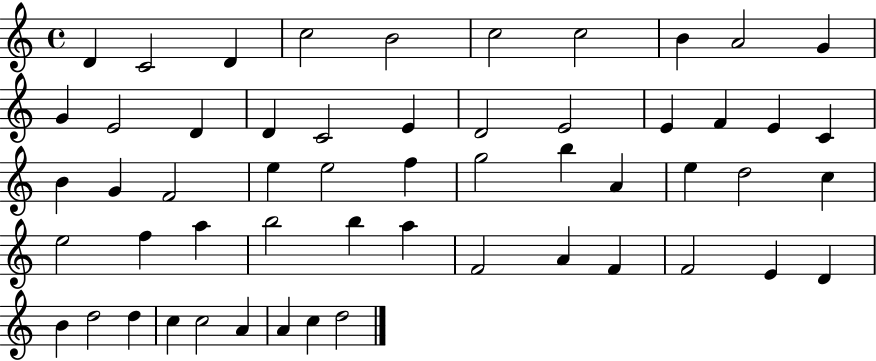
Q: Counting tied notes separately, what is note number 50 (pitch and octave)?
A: C5